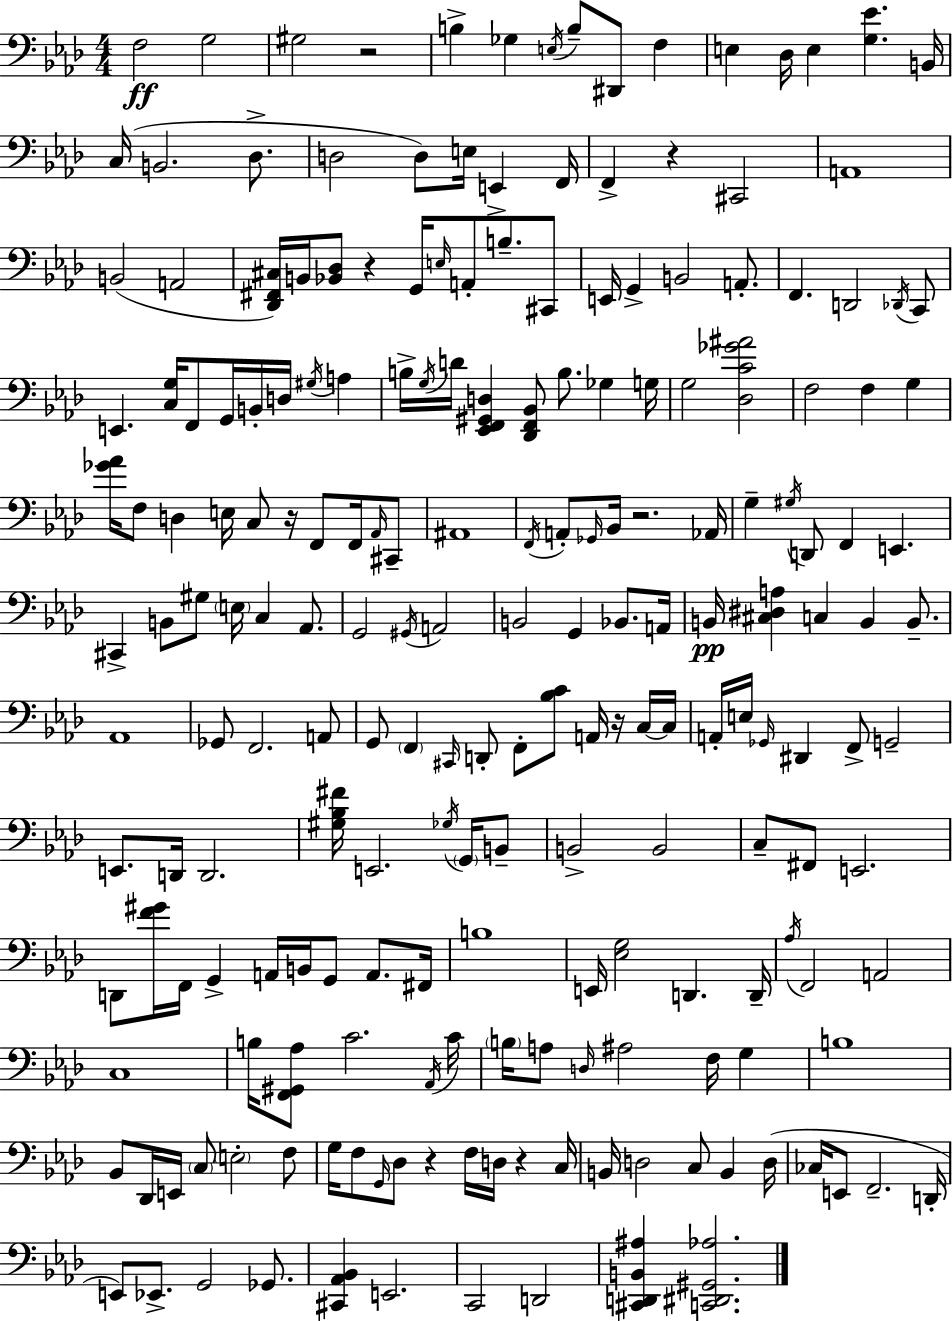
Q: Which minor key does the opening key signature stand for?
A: F minor